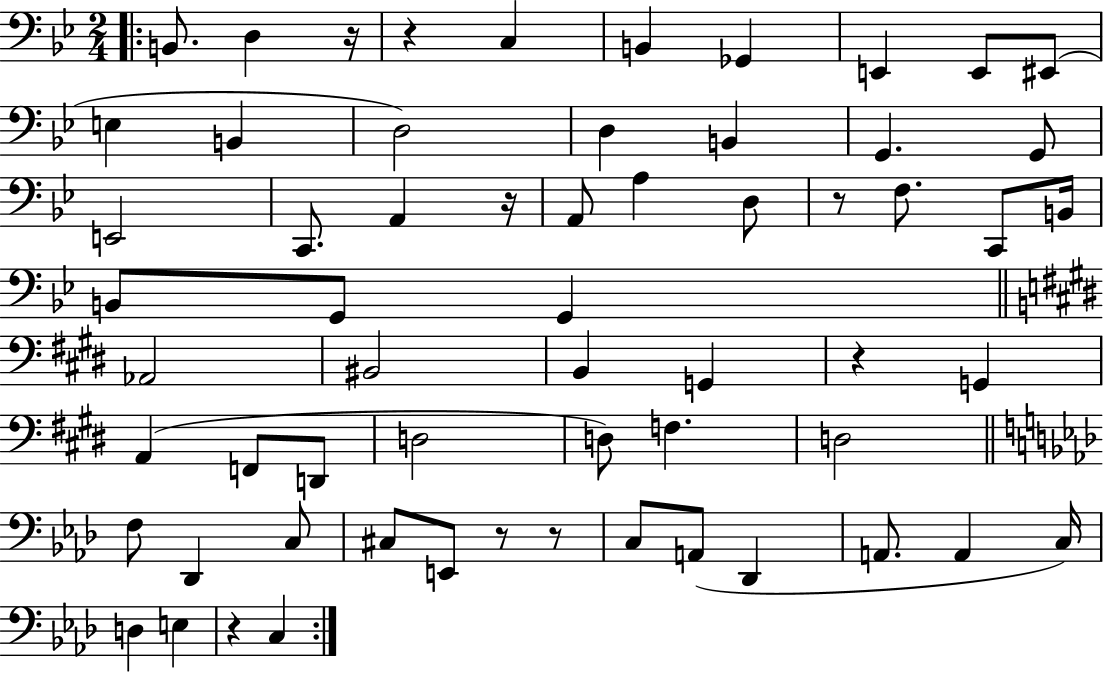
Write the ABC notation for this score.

X:1
T:
M:2/4
L:1/8
K:Bb clef=bass
|: =B,,3/2 D,2 z/2 | z2 C,2 | =B,,2 _G,,2 | =E,,2 =E,, (^E,, |
=E,2 =B,,2 | D,4) | D,2 =B,,2 | G,,3 G,, |
=E,,4 | C,,3/2 A,,2 z/2 | A,, A,2 D, | z F,3/2 C,, =B,,/2 |
=B,, G,, G,,2 ||
K:E clef=bass
_A,,4 | ^B,,4 | B,,2 =G,,2 | z2 =G,,2 |
(A,,2 =F,, =D,, | =D,4 | =D,) =F,3 | =D,4 ||
K:Fm clef=bass
F, D,,2 C, | ^C, =E,, z z | C, (=A,, D,,2 | =A,,3/2 =A,,2 C,/2) |
=D,2 =E,2 | z2 C,2 :|